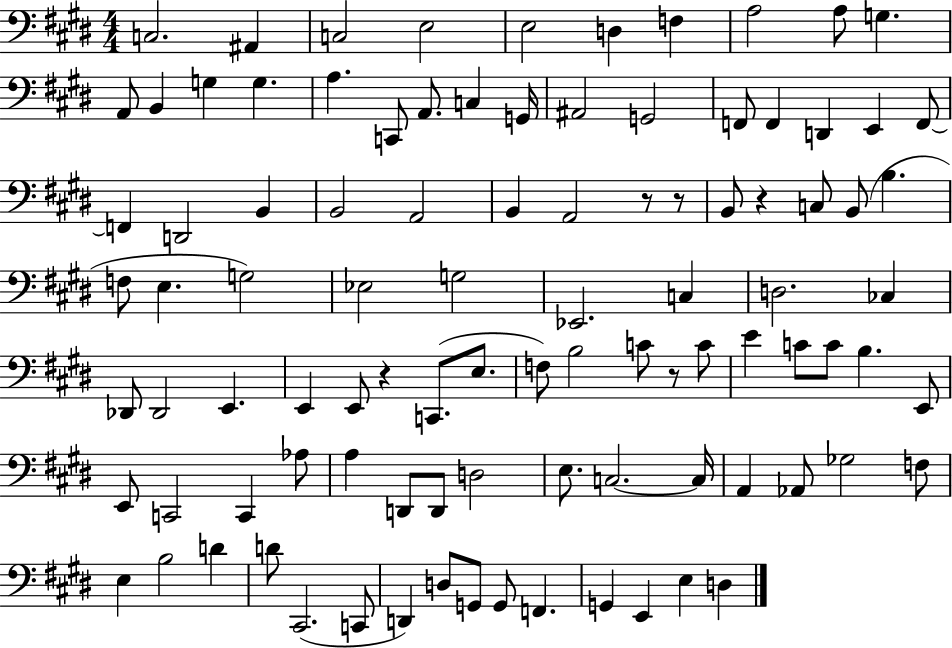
C3/h. A#2/q C3/h E3/h E3/h D3/q F3/q A3/h A3/e G3/q. A2/e B2/q G3/q G3/q. A3/q. C2/e A2/e. C3/q G2/s A#2/h G2/h F2/e F2/q D2/q E2/q F2/e F2/q D2/h B2/q B2/h A2/h B2/q A2/h R/e R/e B2/e R/q C3/e B2/e B3/q. F3/e E3/q. G3/h Eb3/h G3/h Eb2/h. C3/q D3/h. Cb3/q Db2/e Db2/h E2/q. E2/q E2/e R/q C2/e. E3/e. F3/e B3/h C4/e R/e C4/e E4/q C4/e C4/e B3/q. E2/e E2/e C2/h C2/q Ab3/e A3/q D2/e D2/e D3/h E3/e. C3/h. C3/s A2/q Ab2/e Gb3/h F3/e E3/q B3/h D4/q D4/e C#2/h. C2/e D2/q D3/e G2/e G2/e F2/q. G2/q E2/q E3/q D3/q